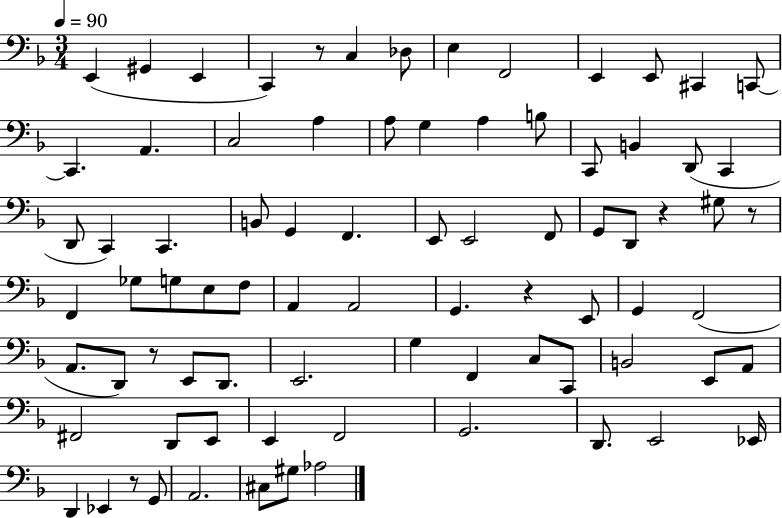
E2/q G#2/q E2/q C2/q R/e C3/q Db3/e E3/q F2/h E2/q E2/e C#2/q C2/e C2/q. A2/q. C3/h A3/q A3/e G3/q A3/q B3/e C2/e B2/q D2/e C2/q D2/e C2/q C2/q. B2/e G2/q F2/q. E2/e E2/h F2/e G2/e D2/e R/q G#3/e R/e F2/q Gb3/e G3/e E3/e F3/e A2/q A2/h G2/q. R/q E2/e G2/q F2/h A2/e. D2/e R/e E2/e D2/e. E2/h. G3/q F2/q C3/e C2/e B2/h E2/e A2/e F#2/h D2/e E2/e E2/q F2/h G2/h. D2/e. E2/h Eb2/s D2/q Eb2/q R/e G2/e A2/h. C#3/e G#3/e Ab3/h